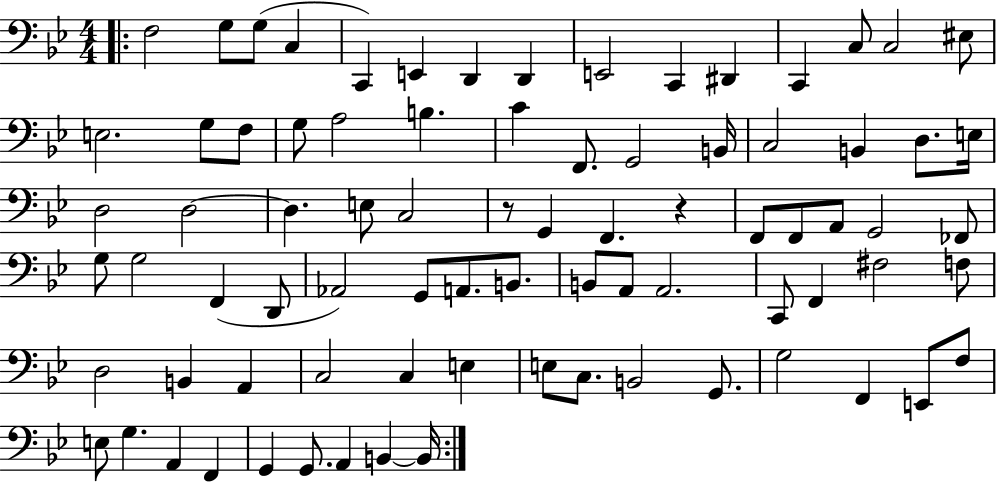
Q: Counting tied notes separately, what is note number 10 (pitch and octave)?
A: C2